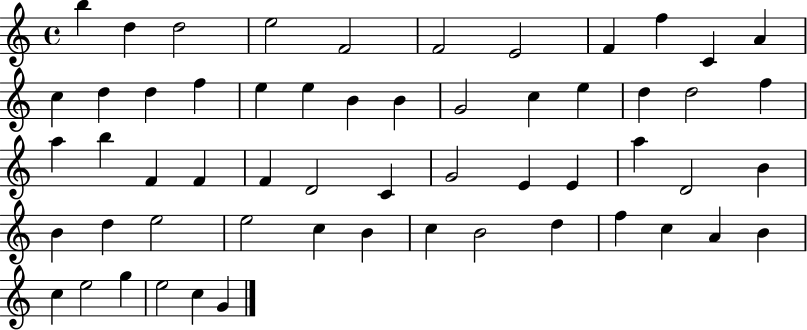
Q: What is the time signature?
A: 4/4